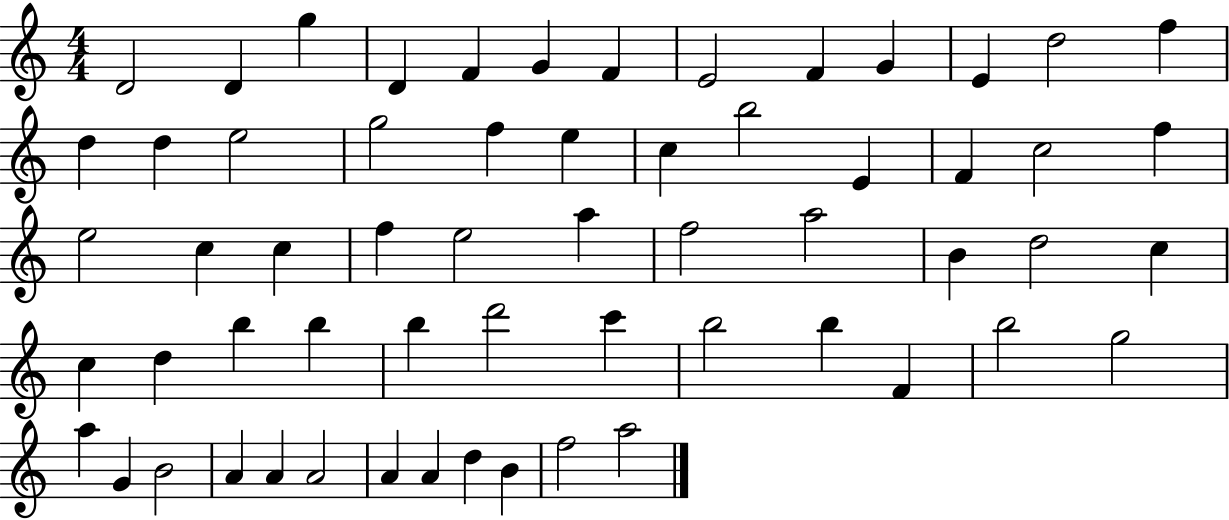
D4/h D4/q G5/q D4/q F4/q G4/q F4/q E4/h F4/q G4/q E4/q D5/h F5/q D5/q D5/q E5/h G5/h F5/q E5/q C5/q B5/h E4/q F4/q C5/h F5/q E5/h C5/q C5/q F5/q E5/h A5/q F5/h A5/h B4/q D5/h C5/q C5/q D5/q B5/q B5/q B5/q D6/h C6/q B5/h B5/q F4/q B5/h G5/h A5/q G4/q B4/h A4/q A4/q A4/h A4/q A4/q D5/q B4/q F5/h A5/h